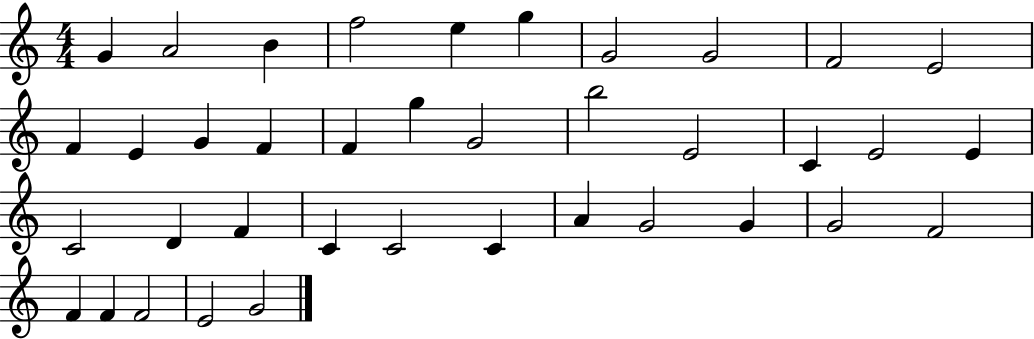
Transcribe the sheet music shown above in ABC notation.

X:1
T:
M:4/4
L:1/8
K:C
G2 A4 B2 | f4 e2 g2 | G4 G4 | F4 E4 |
F2 E2 G2 F2 | F2 g2 G4 | b4 E4 | C2 E4 E2 |
C4 D2 F2 | C2 C4 C2 | A2 G4 G2 | G4 F4 |
F2 F2 F4 | E4 G4 |]